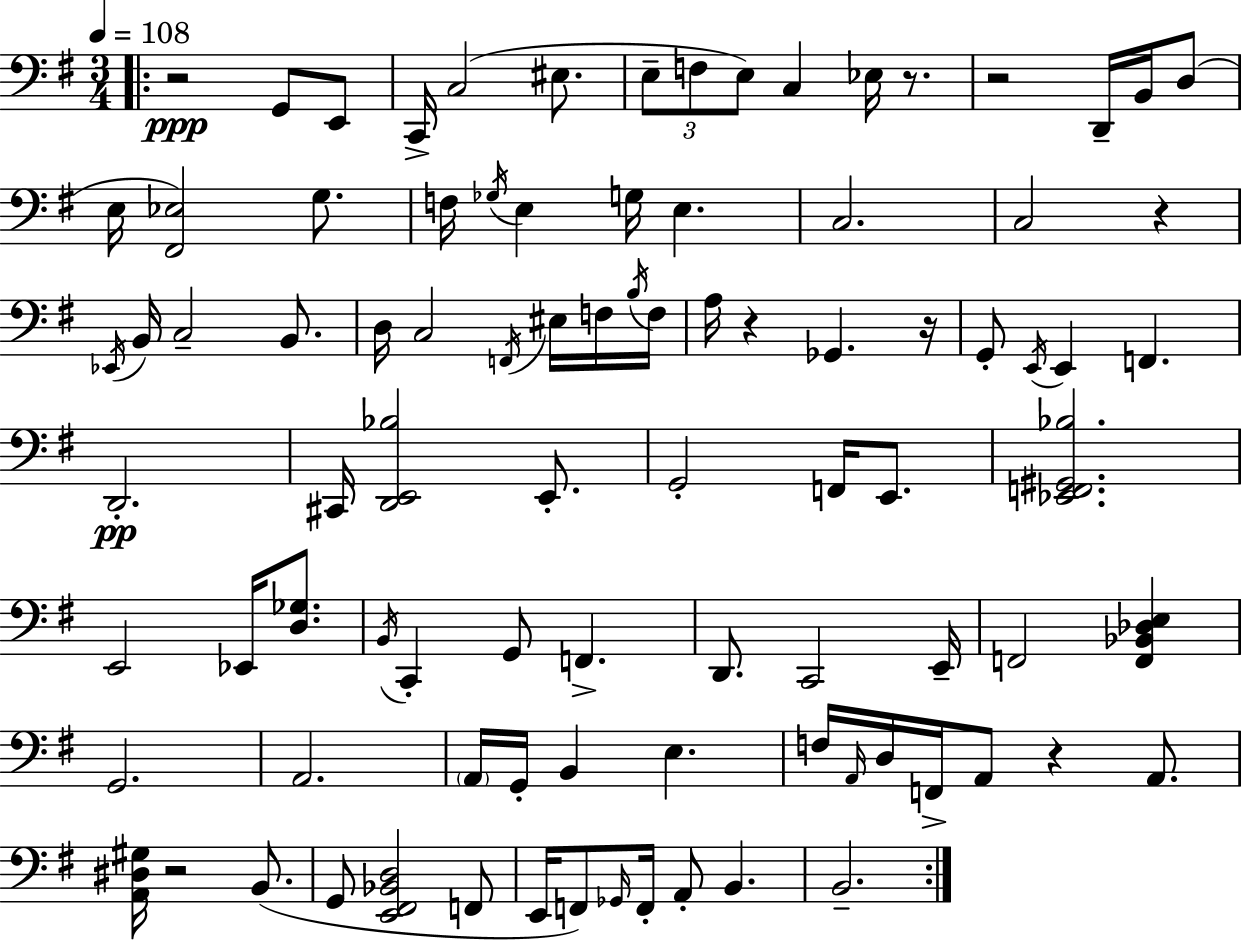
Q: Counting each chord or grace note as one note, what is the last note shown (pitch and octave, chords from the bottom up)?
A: B2